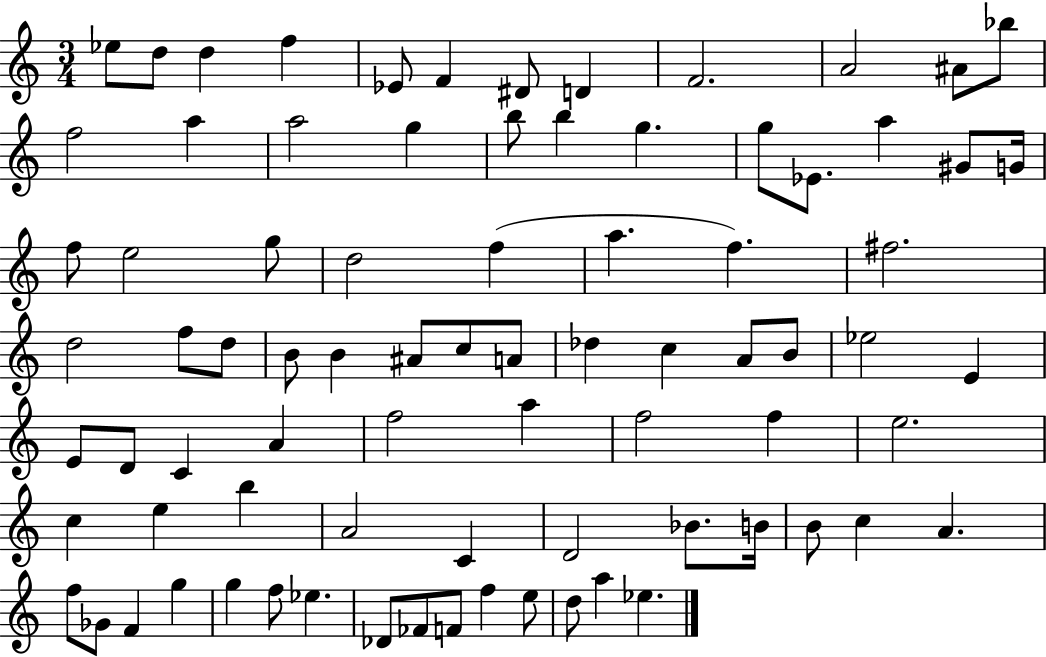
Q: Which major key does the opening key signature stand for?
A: C major